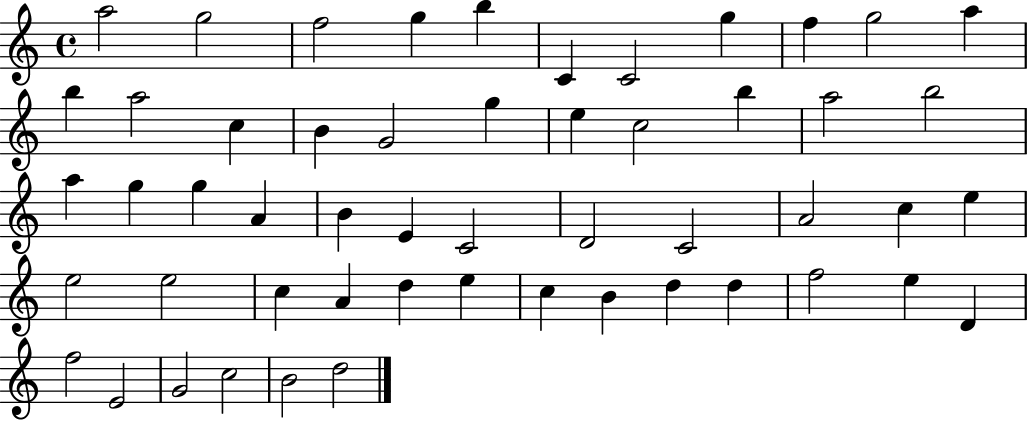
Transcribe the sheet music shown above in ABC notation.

X:1
T:
M:C
L:1/8
K:C
a4 g4 | f4 g2 b2 | C2 C4 g2 | f2 g4 a2 |
b2 a4 c2 | B2 G4 g2 | e2 c4 b2 | a4 b4 |
a2 g2 g2 A2 | B2 E2 C4 | D4 C4 | A4 c2 e2 |
e4 e4 | c2 A2 d2 e2 | c2 B2 d2 d2 | f4 e2 D2 |
f4 E4 | G4 c4 | B4 d4 |]